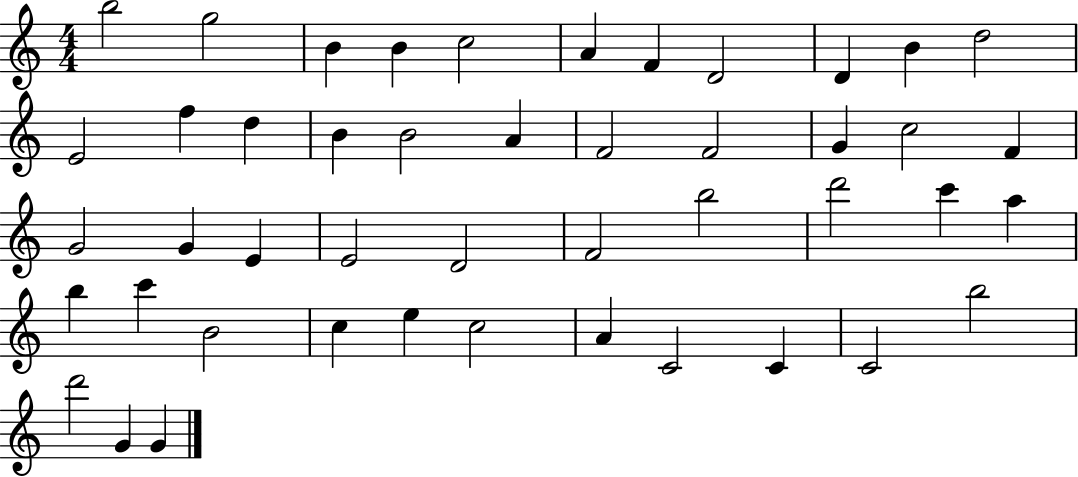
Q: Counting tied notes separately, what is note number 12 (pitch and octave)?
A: E4